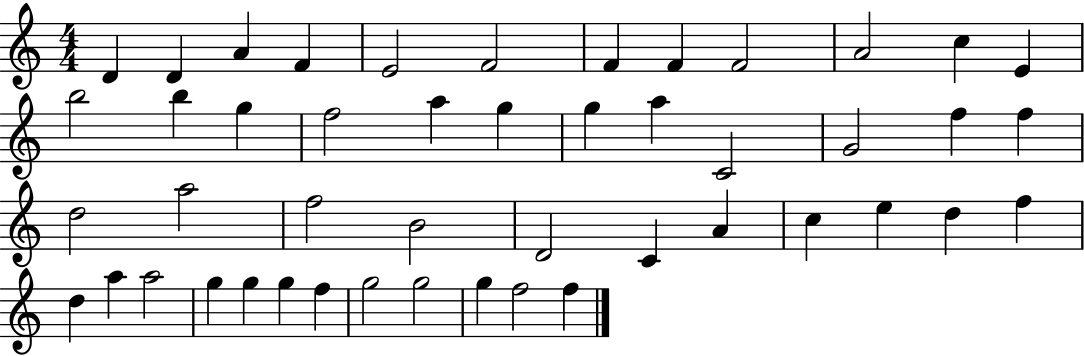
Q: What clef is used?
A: treble